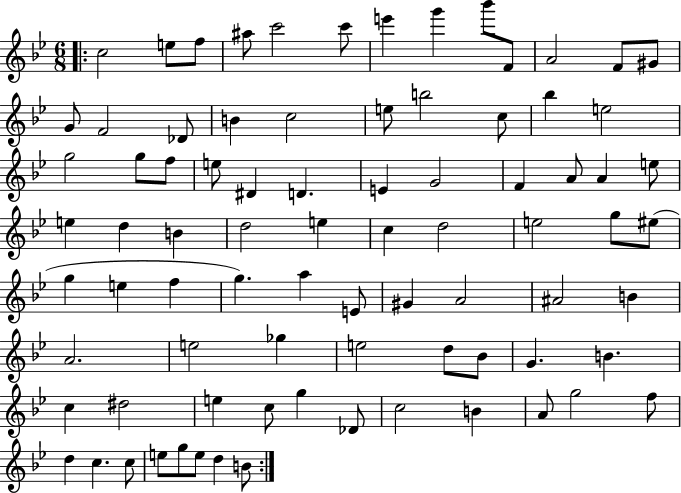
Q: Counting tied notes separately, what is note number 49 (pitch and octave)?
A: G5